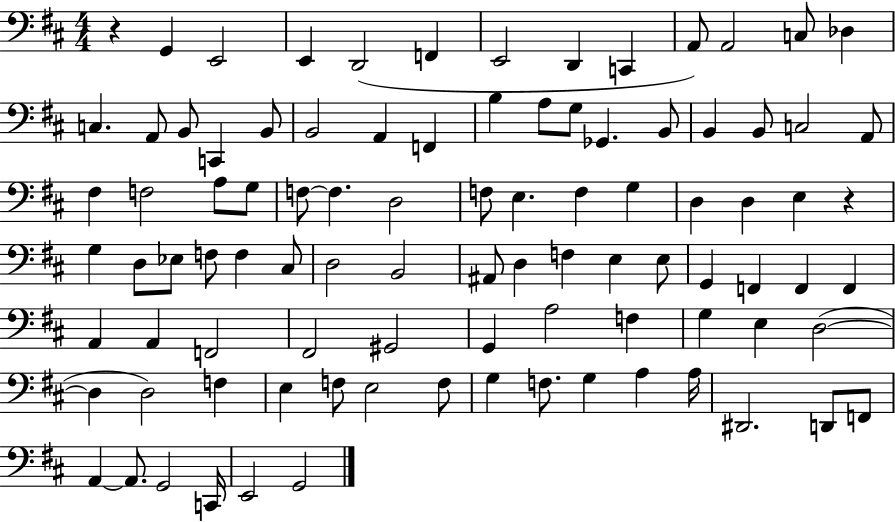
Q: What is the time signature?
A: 4/4